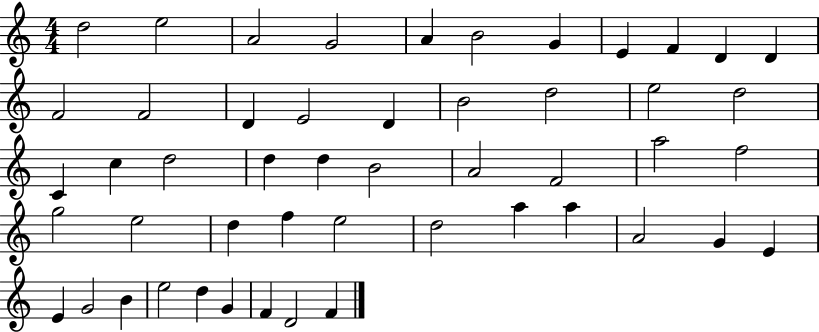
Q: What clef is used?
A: treble